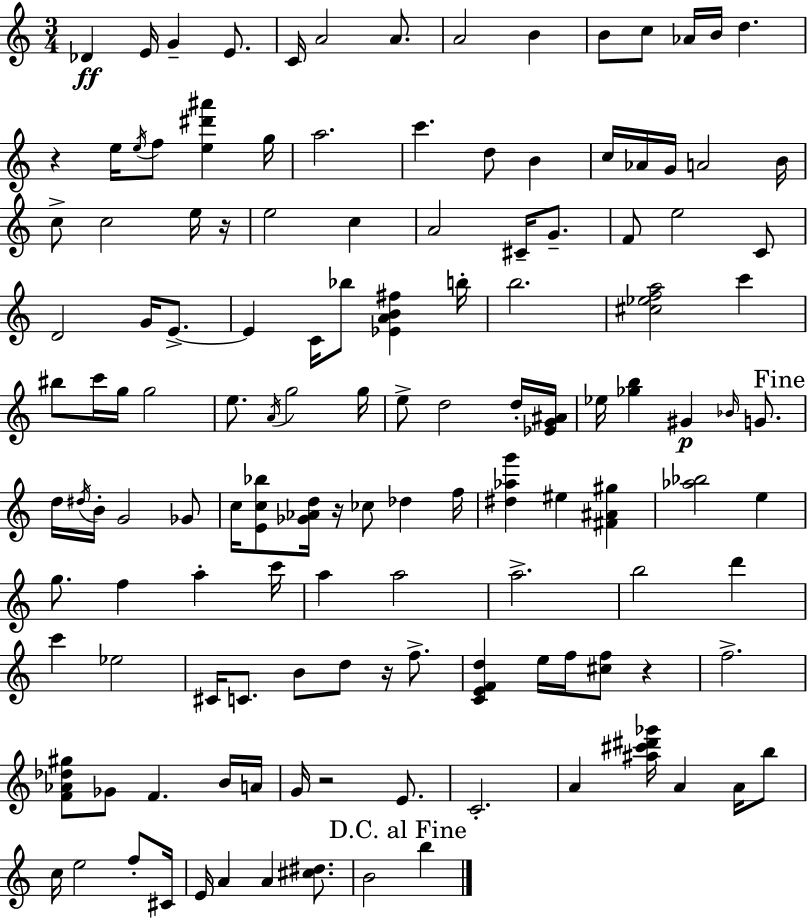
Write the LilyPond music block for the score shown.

{
  \clef treble
  \numericTimeSignature
  \time 3/4
  \key c \major
  des'4\ff e'16 g'4-- e'8. | c'16 a'2 a'8. | a'2 b'4 | b'8 c''8 aes'16 b'16 d''4. | \break r4 e''16 \acciaccatura { e''16 } f''8 <e'' dis''' ais'''>4 g''16 | a''2. | c'''4. d''8 b'4 | c''16 aes'16 g'16 a'2 b'16 | \break c''8-> c''2 e''16 r16 | e''2 c''4 | a'2 cis'16-- g'8.-- | f'8 e''2 c'8 | \break d'2 g'16 e'8.->~ | e'4 c'16 bes''8 <ees' a' b' fis''>4 b''16-. | b''2. | <cis'' ees'' f'' a''>2 c'''4 | \break bis''8 c'''16 g''16 g''2 | e''8. \acciaccatura { a'16 } g''2 g''16 | e''8-> d''2 d''16-. <ees' g' ais'>16 | ees''16 <ges'' b''>4 gis'4\p \grace { bes'16 } g'8. | \break \once \override Score.RehearsalMark.break-visibility = #begin-of-line-invisible \once \override Score.RehearsalMark.self-alignment-X = #RIGHT \mark "Fine" d''16 \acciaccatura { dis''16 } b'16-. g'2 ges'8 | c''16 <e' c'' bes''>8 <ges' aes' d''>16 r16 ces''8 des''4 f''16 | <dis'' aes'' g'''>4 eis''4 <fis' ais' gis''>4 | <aes'' bes''>2 e''4 | \break g''8. f''4 a''4-. c'''16 | a''4 a''2 | a''2.-> | b''2 d'''4 | \break c'''4 ees''2 | cis'16 c'8. b'8 d''8 r16 f''8.-> | <c' e' f' d''>4 e''16 f''16 <cis'' f''>8 r4 | f''2.-> | \break <f' aes' des'' gis''>8 ges'8 f'4. b'16 a'16 | g'16 r2 e'8. | c'2.-. | a'4 <ais'' cis''' dis''' ges'''>16 a'4 a'16 b''8 | \break c''16 e''2 f''8-. cis'16 | e'16 a'4 a'4 <cis'' dis''>8. | b'2 b''4 | \once \override Score.RehearsalMark.break-visibility = #begin-of-line-invisible \once \override Score.RehearsalMark.self-alignment-X = #RIGHT \mark "D.C. al Fine" \bar "|."
}